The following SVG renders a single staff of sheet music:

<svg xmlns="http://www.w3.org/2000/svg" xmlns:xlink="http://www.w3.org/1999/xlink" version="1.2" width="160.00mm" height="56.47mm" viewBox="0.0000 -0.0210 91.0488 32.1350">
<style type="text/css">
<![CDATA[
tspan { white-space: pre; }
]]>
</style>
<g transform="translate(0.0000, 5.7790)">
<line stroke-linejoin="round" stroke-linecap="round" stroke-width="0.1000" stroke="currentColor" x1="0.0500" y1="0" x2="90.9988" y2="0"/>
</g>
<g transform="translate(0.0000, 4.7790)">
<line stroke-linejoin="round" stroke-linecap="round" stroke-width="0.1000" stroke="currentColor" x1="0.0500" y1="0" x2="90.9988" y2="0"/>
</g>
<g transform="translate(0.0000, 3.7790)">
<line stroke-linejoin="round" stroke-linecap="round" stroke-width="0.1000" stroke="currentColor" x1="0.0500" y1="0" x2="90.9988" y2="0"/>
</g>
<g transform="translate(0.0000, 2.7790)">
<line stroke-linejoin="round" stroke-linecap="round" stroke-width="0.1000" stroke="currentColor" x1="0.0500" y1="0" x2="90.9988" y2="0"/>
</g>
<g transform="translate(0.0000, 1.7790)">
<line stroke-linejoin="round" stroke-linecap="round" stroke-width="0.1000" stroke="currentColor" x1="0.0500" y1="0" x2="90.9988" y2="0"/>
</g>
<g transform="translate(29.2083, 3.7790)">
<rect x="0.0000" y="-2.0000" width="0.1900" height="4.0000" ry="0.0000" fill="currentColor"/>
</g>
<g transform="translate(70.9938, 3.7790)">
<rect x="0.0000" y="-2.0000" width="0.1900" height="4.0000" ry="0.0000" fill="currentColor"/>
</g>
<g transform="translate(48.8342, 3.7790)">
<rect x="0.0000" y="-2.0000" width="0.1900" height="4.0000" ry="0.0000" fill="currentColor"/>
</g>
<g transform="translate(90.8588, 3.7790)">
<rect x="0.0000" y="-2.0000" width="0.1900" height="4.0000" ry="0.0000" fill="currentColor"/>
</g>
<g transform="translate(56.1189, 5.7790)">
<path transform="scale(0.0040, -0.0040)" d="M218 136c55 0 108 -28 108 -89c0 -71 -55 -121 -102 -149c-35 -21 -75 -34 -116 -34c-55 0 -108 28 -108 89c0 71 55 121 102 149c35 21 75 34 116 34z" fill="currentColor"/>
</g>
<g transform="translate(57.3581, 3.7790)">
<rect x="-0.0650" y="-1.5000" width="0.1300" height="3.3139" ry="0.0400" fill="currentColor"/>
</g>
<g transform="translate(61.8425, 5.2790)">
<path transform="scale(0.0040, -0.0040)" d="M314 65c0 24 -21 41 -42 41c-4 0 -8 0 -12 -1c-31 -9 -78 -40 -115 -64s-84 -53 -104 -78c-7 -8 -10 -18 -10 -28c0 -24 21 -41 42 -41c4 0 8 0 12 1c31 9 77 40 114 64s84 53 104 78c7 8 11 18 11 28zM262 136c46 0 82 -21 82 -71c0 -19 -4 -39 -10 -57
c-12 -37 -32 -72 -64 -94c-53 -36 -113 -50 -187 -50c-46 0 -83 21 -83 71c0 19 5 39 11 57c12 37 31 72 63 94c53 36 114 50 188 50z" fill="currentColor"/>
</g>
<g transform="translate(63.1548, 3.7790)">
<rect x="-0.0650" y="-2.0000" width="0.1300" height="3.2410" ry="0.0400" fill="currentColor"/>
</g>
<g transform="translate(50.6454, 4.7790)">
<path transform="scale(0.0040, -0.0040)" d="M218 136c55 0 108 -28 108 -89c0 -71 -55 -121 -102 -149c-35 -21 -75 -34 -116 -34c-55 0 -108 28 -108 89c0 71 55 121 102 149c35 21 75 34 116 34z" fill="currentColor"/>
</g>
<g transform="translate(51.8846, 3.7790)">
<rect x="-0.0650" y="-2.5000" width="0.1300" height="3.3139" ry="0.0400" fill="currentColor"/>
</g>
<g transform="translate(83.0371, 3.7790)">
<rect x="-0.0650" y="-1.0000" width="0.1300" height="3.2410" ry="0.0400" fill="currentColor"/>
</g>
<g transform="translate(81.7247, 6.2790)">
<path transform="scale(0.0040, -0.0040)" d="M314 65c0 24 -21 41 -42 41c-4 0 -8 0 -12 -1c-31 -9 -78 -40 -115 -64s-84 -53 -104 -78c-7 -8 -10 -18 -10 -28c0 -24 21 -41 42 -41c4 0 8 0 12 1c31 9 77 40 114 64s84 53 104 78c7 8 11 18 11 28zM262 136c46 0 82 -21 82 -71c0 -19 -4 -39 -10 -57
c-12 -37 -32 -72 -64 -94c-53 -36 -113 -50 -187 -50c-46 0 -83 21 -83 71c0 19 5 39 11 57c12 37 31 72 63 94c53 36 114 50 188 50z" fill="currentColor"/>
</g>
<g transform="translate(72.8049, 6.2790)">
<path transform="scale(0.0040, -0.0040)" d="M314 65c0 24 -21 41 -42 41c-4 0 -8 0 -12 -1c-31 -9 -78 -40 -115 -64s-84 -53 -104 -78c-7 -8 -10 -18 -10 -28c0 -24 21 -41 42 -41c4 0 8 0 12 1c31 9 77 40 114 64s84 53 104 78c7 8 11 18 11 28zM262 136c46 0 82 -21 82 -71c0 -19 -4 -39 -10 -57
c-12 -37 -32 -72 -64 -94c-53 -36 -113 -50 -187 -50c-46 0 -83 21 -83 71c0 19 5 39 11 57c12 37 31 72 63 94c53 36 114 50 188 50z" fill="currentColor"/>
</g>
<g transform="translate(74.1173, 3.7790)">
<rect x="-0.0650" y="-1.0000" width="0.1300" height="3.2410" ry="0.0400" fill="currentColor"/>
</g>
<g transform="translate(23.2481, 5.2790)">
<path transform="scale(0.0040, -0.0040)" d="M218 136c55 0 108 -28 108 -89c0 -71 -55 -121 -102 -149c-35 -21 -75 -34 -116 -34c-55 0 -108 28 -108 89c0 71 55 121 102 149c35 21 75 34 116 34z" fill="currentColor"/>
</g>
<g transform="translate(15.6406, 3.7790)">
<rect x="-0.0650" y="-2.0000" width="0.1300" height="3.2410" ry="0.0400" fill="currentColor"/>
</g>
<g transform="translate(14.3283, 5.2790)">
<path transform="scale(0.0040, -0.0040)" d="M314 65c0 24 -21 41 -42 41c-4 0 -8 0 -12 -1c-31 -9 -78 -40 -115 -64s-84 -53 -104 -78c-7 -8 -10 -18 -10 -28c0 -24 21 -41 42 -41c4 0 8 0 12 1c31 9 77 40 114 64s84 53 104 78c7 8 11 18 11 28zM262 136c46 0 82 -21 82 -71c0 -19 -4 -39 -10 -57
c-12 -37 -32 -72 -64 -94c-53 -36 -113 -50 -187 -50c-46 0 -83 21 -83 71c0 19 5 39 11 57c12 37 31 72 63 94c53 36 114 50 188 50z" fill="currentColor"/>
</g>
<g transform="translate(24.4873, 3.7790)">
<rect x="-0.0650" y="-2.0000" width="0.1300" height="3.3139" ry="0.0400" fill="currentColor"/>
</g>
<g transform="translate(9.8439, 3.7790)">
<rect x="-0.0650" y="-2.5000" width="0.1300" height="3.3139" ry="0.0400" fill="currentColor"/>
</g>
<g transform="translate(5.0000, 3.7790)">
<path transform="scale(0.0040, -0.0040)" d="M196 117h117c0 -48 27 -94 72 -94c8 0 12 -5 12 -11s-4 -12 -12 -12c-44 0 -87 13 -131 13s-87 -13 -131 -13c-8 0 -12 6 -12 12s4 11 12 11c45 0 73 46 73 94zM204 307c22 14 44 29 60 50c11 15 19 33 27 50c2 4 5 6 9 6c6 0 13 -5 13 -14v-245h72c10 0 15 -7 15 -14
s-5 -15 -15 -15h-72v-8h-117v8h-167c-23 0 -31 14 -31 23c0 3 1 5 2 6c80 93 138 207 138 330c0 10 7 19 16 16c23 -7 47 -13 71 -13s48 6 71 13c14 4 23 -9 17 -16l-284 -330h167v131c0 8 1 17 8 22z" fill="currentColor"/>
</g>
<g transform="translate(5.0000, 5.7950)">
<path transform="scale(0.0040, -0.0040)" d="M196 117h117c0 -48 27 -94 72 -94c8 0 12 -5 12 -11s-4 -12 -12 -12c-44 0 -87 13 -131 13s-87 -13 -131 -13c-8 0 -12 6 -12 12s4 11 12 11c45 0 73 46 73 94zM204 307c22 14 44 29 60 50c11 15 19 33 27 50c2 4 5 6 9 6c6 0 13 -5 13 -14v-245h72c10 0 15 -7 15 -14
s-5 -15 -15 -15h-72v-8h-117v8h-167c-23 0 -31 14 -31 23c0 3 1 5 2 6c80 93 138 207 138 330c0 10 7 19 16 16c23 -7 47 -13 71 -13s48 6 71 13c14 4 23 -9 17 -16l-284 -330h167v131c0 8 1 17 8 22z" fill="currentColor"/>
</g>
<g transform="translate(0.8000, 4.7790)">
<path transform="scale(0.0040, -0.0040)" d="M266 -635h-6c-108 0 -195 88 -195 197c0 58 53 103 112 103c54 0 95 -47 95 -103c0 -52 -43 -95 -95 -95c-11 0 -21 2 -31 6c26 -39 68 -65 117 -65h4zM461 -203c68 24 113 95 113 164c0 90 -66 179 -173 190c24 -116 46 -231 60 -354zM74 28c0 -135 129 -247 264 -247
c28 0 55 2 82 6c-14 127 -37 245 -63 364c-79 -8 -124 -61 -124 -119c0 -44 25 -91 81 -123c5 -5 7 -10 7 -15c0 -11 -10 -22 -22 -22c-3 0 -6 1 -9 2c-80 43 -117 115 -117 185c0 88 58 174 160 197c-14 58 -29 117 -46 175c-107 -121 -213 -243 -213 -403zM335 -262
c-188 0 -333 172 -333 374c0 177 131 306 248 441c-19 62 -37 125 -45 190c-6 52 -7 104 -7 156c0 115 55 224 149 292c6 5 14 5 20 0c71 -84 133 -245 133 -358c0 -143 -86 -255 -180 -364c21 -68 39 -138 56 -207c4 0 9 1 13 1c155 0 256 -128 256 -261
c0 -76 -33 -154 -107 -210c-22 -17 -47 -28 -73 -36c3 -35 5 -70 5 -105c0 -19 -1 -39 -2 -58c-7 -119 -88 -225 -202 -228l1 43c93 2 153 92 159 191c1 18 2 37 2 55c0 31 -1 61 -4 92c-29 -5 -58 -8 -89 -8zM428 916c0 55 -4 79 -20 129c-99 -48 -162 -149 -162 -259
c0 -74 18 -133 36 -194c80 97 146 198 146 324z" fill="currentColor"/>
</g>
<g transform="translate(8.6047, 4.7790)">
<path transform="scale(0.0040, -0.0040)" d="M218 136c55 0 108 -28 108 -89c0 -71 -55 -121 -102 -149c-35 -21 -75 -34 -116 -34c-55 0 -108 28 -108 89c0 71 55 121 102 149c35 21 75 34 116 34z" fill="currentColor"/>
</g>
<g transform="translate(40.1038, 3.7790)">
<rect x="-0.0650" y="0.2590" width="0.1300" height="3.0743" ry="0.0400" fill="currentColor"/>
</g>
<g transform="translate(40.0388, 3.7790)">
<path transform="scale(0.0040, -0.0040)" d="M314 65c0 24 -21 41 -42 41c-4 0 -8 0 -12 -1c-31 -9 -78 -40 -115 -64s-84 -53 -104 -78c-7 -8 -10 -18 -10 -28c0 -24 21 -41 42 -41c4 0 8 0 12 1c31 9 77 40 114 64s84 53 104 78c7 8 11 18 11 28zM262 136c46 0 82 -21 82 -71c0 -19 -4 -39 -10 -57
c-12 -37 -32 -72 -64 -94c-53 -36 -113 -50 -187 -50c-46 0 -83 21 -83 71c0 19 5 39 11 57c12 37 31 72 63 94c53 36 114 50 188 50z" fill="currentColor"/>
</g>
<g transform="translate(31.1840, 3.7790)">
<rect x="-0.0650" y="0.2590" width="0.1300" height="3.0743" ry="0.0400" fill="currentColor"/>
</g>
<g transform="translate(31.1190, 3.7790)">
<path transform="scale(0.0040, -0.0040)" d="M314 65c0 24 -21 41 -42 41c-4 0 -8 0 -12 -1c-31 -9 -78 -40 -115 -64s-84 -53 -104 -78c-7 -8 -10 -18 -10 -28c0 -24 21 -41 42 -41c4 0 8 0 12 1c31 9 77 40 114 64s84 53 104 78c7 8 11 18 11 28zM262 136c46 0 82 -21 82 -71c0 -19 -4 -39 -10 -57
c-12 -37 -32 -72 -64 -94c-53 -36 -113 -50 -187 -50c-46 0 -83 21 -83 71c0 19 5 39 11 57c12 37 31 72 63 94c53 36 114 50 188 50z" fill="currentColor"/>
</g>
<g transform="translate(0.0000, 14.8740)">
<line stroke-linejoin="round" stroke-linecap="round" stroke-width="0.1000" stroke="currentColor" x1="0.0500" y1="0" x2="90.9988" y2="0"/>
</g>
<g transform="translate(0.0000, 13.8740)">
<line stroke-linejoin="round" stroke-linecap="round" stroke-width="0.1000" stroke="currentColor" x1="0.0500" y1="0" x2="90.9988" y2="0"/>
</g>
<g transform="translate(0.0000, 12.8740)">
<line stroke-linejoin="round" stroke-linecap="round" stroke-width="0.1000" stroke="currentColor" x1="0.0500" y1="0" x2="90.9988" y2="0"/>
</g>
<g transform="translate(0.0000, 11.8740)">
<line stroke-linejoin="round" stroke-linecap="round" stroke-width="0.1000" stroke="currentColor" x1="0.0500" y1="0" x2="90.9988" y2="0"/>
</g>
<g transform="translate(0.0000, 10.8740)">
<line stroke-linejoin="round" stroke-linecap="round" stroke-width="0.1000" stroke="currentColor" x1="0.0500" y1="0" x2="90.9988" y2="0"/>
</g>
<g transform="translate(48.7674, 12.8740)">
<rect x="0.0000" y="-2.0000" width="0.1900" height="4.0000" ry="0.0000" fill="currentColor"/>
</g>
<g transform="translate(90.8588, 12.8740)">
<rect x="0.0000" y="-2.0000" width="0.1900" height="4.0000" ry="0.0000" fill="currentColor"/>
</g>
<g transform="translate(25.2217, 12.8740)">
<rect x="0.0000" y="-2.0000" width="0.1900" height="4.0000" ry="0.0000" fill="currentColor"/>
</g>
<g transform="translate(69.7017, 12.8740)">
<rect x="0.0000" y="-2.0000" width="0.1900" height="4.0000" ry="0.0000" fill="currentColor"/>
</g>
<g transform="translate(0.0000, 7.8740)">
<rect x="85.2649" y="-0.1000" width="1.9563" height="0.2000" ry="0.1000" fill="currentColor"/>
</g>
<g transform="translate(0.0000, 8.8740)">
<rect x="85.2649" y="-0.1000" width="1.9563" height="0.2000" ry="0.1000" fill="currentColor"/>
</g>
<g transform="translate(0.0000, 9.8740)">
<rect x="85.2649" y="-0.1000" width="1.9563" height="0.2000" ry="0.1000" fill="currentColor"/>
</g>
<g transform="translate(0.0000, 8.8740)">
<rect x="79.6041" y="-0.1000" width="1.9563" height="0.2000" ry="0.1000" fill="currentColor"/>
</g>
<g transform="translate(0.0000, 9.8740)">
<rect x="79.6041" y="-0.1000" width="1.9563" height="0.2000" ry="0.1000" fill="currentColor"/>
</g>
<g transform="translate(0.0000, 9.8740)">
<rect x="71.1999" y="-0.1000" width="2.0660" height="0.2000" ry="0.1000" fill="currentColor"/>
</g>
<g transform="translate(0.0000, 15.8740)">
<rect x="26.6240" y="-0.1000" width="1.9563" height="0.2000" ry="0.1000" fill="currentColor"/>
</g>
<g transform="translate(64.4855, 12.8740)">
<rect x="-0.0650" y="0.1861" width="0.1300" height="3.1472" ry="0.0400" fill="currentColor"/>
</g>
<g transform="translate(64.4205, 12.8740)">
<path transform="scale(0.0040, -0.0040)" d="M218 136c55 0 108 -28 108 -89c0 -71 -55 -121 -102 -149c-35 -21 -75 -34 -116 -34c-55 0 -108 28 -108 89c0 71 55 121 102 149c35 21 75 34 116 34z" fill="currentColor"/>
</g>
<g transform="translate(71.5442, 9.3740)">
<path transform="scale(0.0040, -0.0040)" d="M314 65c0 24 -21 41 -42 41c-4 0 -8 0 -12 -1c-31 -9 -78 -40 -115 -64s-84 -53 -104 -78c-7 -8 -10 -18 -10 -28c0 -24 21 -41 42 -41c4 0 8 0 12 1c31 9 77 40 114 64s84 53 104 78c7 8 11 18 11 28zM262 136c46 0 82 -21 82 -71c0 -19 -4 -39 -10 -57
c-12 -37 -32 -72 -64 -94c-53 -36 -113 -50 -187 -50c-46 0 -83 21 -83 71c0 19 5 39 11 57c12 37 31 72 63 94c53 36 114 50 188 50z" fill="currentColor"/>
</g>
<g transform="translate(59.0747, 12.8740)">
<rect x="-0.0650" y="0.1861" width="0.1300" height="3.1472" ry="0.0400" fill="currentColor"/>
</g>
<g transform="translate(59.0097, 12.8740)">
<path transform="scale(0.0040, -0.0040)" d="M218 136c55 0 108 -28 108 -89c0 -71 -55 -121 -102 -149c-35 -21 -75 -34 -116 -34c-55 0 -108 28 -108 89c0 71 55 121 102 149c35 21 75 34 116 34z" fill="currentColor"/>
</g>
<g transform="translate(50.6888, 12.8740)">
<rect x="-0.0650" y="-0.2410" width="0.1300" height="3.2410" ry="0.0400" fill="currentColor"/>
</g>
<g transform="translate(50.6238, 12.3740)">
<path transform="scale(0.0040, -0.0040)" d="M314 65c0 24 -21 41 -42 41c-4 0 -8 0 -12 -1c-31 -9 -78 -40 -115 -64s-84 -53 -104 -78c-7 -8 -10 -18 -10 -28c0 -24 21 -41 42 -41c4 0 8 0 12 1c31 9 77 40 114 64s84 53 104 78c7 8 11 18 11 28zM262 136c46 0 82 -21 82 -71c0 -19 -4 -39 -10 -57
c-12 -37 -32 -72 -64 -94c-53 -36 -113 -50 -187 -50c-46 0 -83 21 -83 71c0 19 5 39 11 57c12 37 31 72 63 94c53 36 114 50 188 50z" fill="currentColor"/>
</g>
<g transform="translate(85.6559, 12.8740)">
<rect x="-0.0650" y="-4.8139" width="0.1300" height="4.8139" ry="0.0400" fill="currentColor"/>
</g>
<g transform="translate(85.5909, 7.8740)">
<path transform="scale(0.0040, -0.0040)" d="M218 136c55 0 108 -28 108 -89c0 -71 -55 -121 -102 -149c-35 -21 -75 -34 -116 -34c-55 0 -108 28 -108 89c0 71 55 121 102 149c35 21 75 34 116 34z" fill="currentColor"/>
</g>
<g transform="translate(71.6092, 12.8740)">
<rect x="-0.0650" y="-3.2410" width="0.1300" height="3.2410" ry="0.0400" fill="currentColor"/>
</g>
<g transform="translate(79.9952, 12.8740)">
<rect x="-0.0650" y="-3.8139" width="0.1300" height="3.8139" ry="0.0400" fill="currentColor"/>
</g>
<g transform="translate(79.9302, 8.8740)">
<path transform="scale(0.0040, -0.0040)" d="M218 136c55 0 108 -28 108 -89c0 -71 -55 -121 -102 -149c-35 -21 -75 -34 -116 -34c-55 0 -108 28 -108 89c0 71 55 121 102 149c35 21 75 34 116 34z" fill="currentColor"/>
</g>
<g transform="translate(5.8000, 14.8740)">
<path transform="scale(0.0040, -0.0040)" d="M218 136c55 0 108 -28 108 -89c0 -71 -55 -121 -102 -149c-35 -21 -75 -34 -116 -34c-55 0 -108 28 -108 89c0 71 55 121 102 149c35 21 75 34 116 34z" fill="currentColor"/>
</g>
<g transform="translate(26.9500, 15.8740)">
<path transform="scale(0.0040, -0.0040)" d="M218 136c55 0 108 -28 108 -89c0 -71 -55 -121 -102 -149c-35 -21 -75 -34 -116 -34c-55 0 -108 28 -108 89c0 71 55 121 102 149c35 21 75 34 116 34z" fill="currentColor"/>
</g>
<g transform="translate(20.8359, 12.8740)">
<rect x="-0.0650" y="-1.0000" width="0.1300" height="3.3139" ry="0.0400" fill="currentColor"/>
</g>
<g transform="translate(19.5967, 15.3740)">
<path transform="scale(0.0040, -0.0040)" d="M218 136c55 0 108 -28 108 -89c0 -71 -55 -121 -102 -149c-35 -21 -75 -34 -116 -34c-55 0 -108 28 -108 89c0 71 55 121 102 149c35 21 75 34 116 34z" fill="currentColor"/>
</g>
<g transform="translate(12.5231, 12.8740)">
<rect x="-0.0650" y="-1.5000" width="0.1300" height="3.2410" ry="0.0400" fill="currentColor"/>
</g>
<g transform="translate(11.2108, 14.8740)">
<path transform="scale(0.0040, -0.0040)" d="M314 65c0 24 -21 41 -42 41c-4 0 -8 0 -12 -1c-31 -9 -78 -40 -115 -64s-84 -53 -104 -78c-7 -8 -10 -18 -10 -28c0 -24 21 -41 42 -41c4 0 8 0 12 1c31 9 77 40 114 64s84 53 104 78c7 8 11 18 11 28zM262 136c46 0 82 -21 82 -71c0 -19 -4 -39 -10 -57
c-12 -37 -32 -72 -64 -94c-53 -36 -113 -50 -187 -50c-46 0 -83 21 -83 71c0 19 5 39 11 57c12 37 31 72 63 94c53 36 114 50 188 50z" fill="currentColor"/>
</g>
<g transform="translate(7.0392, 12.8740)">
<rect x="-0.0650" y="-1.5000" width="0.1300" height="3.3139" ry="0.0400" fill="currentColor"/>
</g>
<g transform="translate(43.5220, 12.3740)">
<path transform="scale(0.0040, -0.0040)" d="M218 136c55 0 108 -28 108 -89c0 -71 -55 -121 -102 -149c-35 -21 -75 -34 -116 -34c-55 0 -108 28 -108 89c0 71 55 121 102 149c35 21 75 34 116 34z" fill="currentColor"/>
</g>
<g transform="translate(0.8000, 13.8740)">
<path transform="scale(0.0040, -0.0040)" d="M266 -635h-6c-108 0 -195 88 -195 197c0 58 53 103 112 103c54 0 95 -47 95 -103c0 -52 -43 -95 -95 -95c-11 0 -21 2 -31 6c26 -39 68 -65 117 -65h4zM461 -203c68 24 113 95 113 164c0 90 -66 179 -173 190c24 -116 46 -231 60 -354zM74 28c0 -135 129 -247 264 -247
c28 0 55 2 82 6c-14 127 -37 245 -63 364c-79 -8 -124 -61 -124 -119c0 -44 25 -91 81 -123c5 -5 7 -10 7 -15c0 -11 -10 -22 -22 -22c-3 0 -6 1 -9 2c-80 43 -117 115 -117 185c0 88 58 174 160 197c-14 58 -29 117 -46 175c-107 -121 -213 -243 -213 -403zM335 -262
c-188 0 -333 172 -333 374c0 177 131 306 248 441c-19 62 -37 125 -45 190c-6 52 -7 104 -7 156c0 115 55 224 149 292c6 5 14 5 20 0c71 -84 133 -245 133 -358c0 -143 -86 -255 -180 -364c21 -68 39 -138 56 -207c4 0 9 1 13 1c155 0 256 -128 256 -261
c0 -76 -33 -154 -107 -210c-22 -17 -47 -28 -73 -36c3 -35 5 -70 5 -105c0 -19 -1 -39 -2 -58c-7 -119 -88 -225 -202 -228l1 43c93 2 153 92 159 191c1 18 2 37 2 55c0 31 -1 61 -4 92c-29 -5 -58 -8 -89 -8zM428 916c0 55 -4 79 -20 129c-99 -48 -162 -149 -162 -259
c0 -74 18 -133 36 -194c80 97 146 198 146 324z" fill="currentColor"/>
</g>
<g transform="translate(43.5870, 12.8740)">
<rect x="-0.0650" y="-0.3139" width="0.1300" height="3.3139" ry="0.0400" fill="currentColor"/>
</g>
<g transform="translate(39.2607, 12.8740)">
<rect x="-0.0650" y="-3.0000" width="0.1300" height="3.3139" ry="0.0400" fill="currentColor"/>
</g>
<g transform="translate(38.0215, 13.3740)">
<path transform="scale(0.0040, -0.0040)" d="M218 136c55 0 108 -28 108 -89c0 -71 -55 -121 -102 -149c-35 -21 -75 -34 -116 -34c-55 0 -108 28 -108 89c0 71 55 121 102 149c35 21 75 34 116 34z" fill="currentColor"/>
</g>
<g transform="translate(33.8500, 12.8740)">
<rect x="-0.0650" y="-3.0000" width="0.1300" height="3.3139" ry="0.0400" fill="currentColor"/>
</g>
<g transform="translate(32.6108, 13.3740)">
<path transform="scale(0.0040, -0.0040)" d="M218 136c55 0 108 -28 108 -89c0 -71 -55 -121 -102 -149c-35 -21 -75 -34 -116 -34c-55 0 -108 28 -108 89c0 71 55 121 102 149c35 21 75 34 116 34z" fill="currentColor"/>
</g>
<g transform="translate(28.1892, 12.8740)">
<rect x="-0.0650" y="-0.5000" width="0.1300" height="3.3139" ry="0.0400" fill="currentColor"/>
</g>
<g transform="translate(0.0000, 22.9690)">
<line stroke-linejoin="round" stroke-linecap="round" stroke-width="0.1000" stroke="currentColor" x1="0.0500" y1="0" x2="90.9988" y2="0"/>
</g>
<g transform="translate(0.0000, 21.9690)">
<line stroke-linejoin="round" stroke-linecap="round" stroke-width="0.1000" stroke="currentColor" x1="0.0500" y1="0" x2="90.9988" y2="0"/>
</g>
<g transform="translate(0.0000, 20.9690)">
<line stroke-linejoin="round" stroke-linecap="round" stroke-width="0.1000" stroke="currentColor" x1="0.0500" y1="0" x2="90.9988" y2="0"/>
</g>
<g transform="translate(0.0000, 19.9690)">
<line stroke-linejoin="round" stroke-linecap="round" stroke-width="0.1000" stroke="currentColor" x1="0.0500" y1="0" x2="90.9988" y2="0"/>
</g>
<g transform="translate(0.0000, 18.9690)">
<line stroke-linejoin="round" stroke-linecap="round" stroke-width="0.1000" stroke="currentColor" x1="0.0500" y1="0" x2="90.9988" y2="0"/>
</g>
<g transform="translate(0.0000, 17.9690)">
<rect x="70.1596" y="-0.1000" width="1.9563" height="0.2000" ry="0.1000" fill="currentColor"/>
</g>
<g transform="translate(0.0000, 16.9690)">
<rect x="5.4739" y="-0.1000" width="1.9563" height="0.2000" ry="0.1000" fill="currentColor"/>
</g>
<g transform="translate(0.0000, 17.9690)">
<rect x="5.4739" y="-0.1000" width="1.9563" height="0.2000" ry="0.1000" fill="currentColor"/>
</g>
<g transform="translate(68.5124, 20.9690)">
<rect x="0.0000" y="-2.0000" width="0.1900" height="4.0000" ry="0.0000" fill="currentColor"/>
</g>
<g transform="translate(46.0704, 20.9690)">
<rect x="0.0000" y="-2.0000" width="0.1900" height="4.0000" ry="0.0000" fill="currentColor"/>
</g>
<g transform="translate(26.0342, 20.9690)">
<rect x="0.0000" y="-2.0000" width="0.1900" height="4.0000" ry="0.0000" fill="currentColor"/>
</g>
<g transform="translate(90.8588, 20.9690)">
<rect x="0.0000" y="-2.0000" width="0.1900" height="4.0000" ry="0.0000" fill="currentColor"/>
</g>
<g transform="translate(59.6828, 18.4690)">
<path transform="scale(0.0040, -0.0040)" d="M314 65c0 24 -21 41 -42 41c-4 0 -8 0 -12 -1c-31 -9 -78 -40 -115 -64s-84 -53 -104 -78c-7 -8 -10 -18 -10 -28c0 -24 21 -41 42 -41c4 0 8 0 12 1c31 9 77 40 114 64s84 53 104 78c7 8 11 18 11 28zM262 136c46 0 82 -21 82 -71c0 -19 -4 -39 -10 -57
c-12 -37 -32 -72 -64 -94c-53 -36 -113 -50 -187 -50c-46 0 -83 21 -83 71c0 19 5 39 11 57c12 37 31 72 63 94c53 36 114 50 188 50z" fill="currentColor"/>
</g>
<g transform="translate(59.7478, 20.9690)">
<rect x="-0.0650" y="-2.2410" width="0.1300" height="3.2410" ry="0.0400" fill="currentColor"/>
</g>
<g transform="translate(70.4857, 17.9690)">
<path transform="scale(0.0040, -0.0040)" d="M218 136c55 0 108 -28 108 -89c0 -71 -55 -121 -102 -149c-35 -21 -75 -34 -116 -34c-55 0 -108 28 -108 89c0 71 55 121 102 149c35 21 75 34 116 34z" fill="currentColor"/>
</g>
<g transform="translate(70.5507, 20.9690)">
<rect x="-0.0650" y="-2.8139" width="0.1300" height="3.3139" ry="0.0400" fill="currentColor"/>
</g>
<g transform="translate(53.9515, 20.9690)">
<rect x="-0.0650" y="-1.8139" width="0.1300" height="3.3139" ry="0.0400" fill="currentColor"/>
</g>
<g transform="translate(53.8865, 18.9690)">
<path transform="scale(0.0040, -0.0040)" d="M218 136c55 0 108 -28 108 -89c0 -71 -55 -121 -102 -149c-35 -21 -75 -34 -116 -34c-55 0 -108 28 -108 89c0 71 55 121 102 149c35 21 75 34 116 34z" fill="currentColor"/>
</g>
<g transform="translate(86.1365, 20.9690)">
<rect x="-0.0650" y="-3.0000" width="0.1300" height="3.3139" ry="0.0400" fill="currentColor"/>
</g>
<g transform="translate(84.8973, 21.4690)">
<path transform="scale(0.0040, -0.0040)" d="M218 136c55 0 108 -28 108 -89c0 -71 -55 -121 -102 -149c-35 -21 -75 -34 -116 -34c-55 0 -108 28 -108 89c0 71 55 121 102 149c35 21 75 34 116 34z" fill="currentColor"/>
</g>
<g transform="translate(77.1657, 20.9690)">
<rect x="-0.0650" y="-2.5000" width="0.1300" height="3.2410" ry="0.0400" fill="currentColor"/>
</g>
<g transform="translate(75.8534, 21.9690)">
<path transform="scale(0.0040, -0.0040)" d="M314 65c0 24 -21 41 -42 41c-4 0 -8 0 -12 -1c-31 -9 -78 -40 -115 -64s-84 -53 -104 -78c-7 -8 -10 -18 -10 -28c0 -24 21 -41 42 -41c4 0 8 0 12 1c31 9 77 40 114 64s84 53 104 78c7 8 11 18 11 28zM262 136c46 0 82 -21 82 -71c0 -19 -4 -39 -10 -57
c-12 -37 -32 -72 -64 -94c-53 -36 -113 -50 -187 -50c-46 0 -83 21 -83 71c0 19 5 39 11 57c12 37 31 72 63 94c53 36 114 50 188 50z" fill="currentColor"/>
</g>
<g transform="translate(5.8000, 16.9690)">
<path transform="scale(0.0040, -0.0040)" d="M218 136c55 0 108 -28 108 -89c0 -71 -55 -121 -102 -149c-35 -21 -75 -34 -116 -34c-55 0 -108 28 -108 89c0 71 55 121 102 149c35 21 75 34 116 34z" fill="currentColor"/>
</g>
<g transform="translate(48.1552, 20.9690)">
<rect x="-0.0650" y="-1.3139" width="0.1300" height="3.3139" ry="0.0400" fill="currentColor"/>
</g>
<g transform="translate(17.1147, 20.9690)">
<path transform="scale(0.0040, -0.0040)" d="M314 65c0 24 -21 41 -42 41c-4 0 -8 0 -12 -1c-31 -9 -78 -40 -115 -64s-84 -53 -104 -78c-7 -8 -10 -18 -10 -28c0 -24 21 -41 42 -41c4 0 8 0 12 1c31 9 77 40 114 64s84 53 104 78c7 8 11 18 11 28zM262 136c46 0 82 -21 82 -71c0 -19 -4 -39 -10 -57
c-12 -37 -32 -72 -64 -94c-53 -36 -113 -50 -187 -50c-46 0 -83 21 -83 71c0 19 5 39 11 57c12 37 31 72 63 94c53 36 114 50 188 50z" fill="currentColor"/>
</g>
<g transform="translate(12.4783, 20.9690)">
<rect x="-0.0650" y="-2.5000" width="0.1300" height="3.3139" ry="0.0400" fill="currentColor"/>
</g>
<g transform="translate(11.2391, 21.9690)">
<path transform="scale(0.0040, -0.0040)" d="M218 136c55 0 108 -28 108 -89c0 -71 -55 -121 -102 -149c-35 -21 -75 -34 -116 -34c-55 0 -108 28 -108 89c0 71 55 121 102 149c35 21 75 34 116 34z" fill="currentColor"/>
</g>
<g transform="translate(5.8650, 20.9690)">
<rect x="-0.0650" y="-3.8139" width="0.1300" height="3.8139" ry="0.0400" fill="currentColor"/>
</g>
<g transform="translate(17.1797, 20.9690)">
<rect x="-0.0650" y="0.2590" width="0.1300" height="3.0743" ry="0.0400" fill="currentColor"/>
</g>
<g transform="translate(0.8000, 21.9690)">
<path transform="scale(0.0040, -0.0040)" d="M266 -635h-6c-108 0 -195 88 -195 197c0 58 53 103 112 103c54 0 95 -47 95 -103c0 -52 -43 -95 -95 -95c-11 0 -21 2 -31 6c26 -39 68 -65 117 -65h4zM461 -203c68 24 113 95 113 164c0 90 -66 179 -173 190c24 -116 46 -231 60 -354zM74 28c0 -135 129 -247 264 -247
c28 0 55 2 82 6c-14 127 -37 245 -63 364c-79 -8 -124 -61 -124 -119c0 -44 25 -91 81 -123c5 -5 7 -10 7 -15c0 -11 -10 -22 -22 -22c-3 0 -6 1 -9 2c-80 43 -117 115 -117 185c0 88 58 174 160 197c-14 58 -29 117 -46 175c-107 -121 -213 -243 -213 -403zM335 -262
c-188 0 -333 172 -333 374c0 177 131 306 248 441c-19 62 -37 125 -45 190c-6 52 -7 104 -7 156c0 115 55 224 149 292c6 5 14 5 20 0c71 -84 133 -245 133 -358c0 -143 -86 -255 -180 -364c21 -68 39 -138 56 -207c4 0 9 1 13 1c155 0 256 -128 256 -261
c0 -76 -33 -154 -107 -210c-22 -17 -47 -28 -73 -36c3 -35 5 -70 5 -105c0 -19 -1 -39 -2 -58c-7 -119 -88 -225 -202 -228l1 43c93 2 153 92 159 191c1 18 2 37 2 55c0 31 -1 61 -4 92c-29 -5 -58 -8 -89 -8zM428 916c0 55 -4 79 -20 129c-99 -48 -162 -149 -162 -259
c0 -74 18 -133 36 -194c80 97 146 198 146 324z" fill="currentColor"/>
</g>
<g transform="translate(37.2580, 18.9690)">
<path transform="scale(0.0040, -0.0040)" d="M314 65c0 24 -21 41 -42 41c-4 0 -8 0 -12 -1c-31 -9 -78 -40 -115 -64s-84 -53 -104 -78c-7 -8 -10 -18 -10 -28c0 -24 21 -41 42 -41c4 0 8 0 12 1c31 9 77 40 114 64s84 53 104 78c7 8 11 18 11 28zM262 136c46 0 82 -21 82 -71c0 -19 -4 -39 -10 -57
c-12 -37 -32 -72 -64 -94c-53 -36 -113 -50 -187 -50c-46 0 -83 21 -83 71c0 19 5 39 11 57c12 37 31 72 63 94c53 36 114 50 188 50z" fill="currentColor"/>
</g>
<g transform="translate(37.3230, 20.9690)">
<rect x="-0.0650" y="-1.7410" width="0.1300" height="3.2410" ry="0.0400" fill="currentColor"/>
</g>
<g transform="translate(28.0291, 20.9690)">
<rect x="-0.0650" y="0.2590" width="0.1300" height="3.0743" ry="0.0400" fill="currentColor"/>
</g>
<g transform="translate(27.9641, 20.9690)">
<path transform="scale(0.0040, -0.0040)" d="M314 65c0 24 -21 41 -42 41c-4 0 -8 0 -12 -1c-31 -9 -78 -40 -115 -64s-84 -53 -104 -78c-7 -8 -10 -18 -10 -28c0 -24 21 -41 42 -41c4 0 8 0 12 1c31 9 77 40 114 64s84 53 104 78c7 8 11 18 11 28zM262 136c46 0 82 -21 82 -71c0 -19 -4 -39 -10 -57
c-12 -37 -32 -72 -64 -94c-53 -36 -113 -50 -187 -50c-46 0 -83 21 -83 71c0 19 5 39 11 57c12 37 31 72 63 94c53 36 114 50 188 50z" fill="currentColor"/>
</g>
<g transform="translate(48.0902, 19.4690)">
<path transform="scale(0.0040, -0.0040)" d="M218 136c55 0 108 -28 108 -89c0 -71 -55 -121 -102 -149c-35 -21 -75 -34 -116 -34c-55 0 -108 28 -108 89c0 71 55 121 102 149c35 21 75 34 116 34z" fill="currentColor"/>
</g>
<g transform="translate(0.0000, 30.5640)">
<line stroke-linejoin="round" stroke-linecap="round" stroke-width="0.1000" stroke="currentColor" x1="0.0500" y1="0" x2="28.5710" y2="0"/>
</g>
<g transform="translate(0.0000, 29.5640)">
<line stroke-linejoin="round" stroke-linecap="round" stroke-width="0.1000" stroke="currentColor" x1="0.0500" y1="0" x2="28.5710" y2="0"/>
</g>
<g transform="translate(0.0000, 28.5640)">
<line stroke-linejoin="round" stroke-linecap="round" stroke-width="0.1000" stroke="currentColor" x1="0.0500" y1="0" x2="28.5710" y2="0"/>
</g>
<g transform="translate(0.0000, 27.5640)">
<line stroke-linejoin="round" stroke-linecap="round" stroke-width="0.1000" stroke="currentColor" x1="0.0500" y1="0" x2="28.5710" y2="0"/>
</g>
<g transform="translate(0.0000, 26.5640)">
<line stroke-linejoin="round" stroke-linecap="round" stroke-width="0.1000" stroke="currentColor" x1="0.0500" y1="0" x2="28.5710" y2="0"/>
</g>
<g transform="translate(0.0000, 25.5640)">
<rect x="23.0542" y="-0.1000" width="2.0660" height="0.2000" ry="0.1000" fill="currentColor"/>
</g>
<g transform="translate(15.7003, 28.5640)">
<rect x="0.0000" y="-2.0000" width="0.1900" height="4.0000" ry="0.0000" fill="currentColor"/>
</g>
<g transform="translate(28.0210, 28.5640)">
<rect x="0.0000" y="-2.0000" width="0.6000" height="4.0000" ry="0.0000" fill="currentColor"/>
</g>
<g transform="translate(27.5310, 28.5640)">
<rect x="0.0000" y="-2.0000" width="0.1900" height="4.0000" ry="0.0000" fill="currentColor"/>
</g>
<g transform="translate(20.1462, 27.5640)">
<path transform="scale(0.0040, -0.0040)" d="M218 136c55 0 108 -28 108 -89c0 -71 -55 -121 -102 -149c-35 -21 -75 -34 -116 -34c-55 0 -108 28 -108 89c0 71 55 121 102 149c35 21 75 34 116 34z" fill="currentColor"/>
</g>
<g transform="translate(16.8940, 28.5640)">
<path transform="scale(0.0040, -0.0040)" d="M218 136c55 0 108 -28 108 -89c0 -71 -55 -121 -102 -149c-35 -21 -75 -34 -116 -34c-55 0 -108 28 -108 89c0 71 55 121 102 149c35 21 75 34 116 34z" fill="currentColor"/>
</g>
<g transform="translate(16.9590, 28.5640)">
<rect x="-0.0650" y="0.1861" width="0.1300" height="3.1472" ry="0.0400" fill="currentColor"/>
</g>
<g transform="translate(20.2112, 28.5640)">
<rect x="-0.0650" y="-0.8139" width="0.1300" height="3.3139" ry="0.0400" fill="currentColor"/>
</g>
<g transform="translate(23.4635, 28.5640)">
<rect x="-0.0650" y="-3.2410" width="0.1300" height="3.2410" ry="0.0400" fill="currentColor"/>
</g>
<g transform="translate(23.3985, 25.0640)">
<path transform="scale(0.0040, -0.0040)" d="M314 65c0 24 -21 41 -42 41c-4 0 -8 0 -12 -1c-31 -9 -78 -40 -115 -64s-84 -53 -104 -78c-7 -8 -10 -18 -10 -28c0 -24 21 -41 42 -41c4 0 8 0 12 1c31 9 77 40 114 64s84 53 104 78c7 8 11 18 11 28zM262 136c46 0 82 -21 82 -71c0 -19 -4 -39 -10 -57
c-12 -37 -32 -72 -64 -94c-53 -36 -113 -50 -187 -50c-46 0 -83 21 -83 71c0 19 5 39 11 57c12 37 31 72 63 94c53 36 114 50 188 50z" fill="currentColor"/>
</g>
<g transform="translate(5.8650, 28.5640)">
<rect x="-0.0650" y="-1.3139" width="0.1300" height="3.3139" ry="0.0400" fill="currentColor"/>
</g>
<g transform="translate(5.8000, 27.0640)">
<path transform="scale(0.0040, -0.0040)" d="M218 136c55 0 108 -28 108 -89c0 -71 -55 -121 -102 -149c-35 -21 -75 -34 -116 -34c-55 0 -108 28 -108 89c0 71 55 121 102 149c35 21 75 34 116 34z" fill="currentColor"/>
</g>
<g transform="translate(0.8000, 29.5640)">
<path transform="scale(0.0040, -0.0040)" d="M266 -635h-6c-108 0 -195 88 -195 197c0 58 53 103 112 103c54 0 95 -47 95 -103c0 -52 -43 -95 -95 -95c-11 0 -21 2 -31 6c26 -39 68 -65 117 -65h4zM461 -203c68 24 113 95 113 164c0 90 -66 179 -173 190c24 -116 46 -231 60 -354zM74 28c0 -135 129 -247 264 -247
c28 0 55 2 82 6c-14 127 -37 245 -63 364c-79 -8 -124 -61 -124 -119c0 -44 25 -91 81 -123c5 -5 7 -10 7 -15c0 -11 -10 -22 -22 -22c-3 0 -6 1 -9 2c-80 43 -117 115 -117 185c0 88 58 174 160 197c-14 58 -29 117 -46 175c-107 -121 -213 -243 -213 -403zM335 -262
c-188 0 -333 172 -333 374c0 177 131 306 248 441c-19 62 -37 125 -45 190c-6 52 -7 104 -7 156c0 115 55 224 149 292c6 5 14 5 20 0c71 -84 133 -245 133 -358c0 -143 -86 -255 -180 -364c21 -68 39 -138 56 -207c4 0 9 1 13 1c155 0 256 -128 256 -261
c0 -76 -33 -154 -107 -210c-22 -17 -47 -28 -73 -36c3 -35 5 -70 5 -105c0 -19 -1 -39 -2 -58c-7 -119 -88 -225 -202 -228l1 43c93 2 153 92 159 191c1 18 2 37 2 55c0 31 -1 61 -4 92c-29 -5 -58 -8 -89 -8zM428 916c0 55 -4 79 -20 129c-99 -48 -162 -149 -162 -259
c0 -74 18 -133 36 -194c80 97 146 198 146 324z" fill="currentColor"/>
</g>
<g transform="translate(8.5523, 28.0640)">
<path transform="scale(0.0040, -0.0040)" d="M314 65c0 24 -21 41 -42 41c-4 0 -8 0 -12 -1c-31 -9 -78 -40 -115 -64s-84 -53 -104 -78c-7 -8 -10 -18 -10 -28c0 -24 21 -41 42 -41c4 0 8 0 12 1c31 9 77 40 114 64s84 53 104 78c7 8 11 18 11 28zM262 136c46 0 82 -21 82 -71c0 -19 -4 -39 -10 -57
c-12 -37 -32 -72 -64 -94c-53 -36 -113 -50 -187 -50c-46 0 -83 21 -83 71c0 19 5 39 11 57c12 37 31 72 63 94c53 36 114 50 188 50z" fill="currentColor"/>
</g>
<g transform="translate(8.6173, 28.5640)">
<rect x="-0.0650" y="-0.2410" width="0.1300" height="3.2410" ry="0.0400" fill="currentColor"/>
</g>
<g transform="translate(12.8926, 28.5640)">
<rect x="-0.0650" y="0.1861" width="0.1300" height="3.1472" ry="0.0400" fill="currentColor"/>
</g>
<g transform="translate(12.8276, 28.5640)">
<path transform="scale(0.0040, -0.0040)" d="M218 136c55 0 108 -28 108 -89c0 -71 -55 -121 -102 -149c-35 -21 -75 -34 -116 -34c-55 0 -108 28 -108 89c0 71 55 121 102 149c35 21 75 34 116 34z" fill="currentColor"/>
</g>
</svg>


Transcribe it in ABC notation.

X:1
T:
M:4/4
L:1/8
K:C
G2 F4 F2 | B4 B4 | G2 E2 F4 | D4 D4 |
E2 E4 D2 | C2 A2 A2 c2 | c4 B2 B2 | b4 c'2 e'2 |
c'2 G2 B4 | B4 f4 | e2 f2 g4 | a2 G4 A2 |
e2 c4 B2 | B2 d2 b4 |]